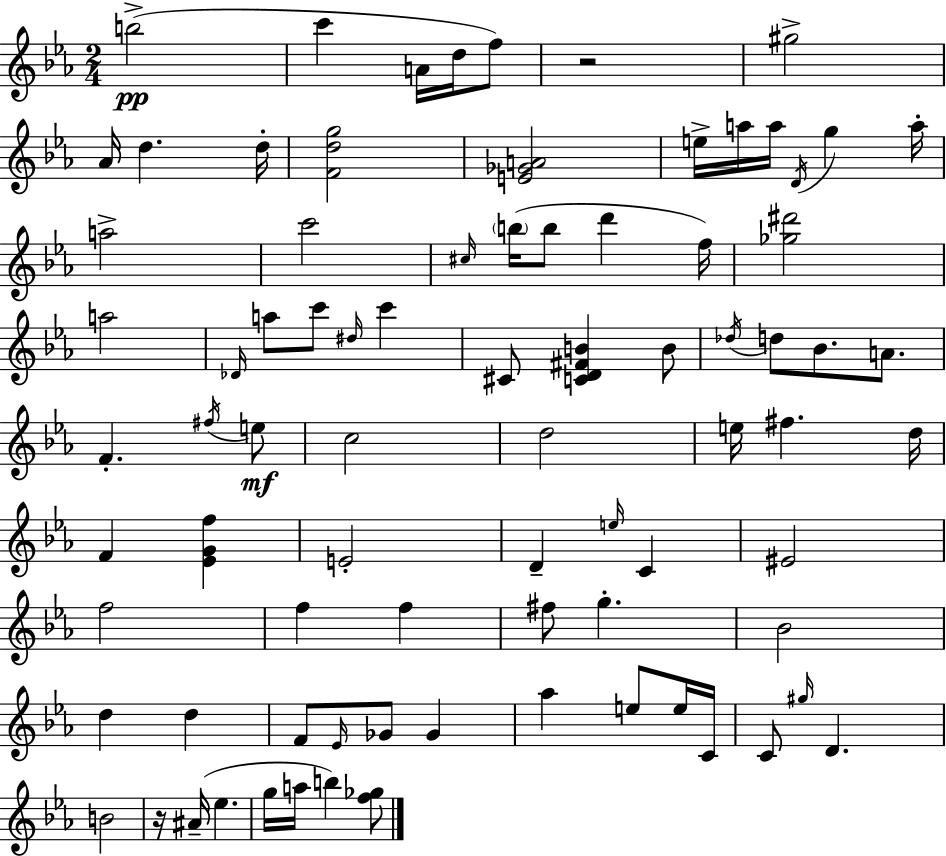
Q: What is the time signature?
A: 2/4